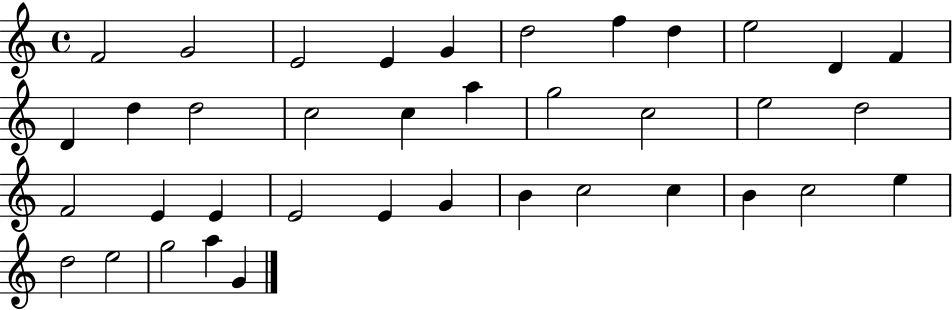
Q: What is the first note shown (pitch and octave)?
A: F4